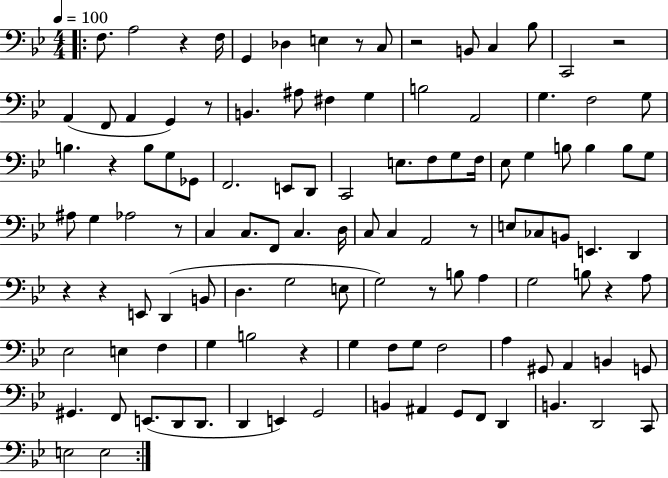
F3/e. A3/h R/q F3/s G2/q Db3/q E3/q R/e C3/e R/h B2/e C3/q Bb3/e C2/h R/h A2/q F2/e A2/q G2/q R/e B2/q. A#3/e F#3/q G3/q B3/h A2/h G3/q. F3/h G3/e B3/q. R/q B3/e G3/e Gb2/e F2/h. E2/e D2/e C2/h E3/e. F3/e G3/e F3/s Eb3/e G3/q B3/e B3/q B3/e G3/e A#3/e G3/q Ab3/h R/e C3/q C3/e. F2/e C3/q. D3/s C3/e C3/q A2/h R/e E3/e Cb3/e B2/e E2/q. D2/q R/q R/q E2/e D2/q B2/e D3/q. G3/h E3/e G3/h R/e B3/e A3/q G3/h B3/e R/q A3/e Eb3/h E3/q F3/q G3/q B3/h R/q G3/q F3/e G3/e F3/h A3/q G#2/e A2/q B2/q G2/e G#2/q. F2/e E2/e. D2/e D2/e. D2/q E2/q G2/h B2/q A#2/q G2/e F2/e D2/q B2/q. D2/h C2/e E3/h E3/h